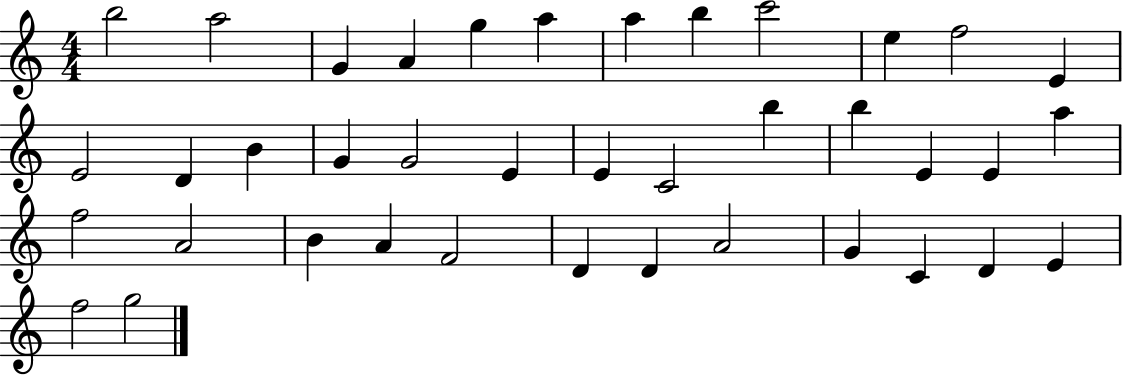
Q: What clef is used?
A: treble